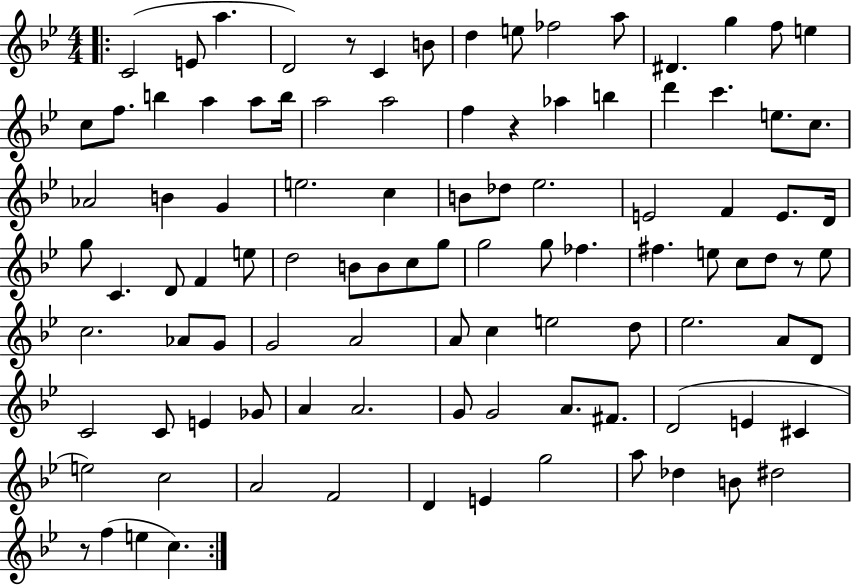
C4/h E4/e A5/q. D4/h R/e C4/q B4/e D5/q E5/e Fb5/h A5/e D#4/q. G5/q F5/e E5/q C5/e F5/e. B5/q A5/q A5/e B5/s A5/h A5/h F5/q R/q Ab5/q B5/q D6/q C6/q. E5/e. C5/e. Ab4/h B4/q G4/q E5/h. C5/q B4/e Db5/e Eb5/h. E4/h F4/q E4/e. D4/s G5/e C4/q. D4/e F4/q E5/e D5/h B4/e B4/e C5/e G5/e G5/h G5/e Fb5/q. F#5/q. E5/e C5/e D5/e R/e E5/e C5/h. Ab4/e G4/e G4/h A4/h A4/e C5/q E5/h D5/e Eb5/h. A4/e D4/e C4/h C4/e E4/q Gb4/e A4/q A4/h. G4/e G4/h A4/e. F#4/e. D4/h E4/q C#4/q E5/h C5/h A4/h F4/h D4/q E4/q G5/h A5/e Db5/q B4/e D#5/h R/e F5/q E5/q C5/q.